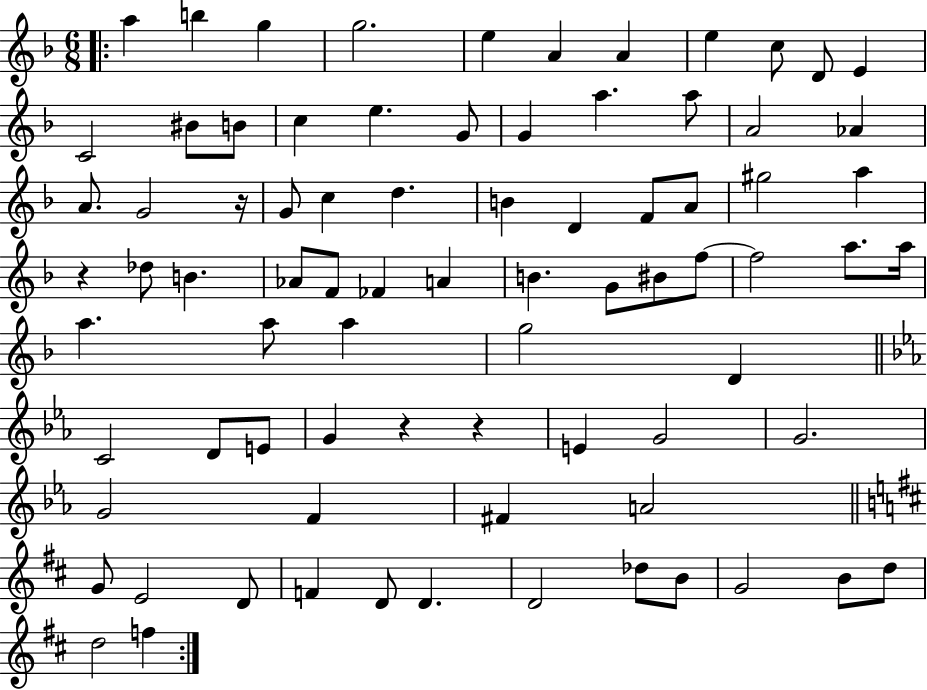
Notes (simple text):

A5/q B5/q G5/q G5/h. E5/q A4/q A4/q E5/q C5/e D4/e E4/q C4/h B#4/e B4/e C5/q E5/q. G4/e G4/q A5/q. A5/e A4/h Ab4/q A4/e. G4/h R/s G4/e C5/q D5/q. B4/q D4/q F4/e A4/e G#5/h A5/q R/q Db5/e B4/q. Ab4/e F4/e Fb4/q A4/q B4/q. G4/e B#4/e F5/e F5/h A5/e. A5/s A5/q. A5/e A5/q G5/h D4/q C4/h D4/e E4/e G4/q R/q R/q E4/q G4/h G4/h. G4/h F4/q F#4/q A4/h G4/e E4/h D4/e F4/q D4/e D4/q. D4/h Db5/e B4/e G4/h B4/e D5/e D5/h F5/q